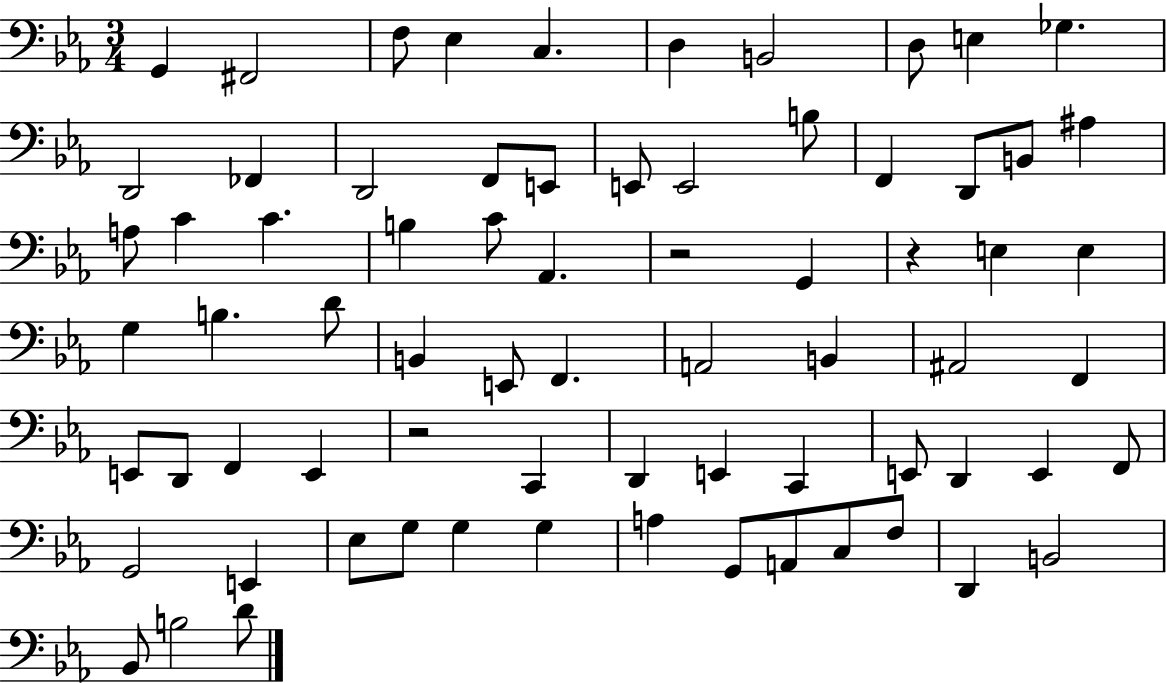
G2/q F#2/h F3/e Eb3/q C3/q. D3/q B2/h D3/e E3/q Gb3/q. D2/h Fb2/q D2/h F2/e E2/e E2/e E2/h B3/e F2/q D2/e B2/e A#3/q A3/e C4/q C4/q. B3/q C4/e Ab2/q. R/h G2/q R/q E3/q E3/q G3/q B3/q. D4/e B2/q E2/e F2/q. A2/h B2/q A#2/h F2/q E2/e D2/e F2/q E2/q R/h C2/q D2/q E2/q C2/q E2/e D2/q E2/q F2/e G2/h E2/q Eb3/e G3/e G3/q G3/q A3/q G2/e A2/e C3/e F3/e D2/q B2/h Bb2/e B3/h D4/e